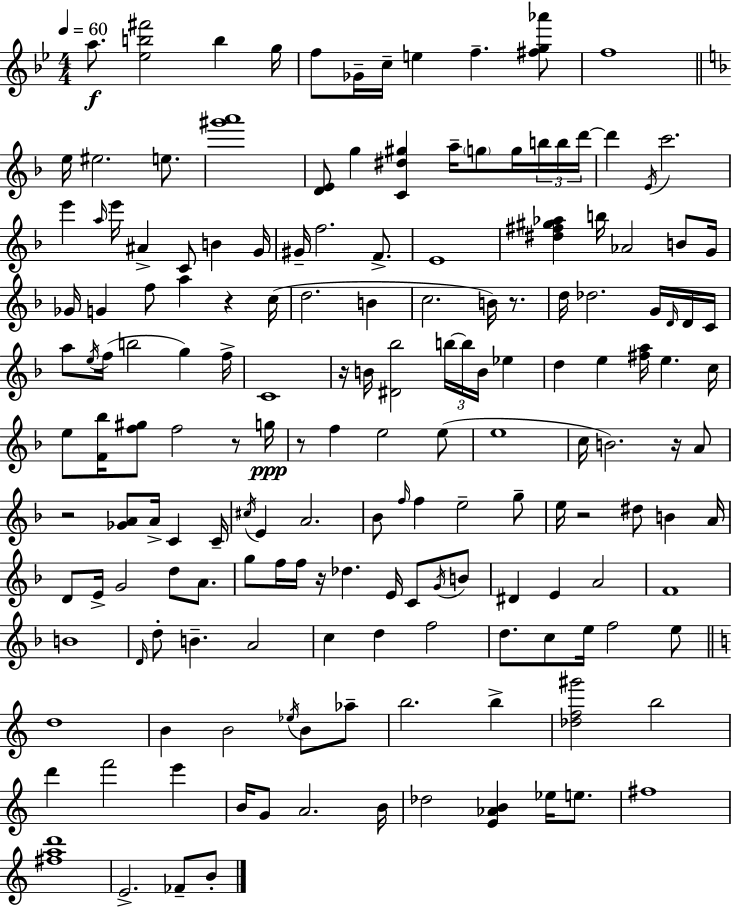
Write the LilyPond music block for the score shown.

{
  \clef treble
  \numericTimeSignature
  \time 4/4
  \key g \minor
  \tempo 4 = 60
  a''8.\f <ees'' b'' fis'''>2 b''4 g''16 | f''8 ges'16-- c''16-- e''4 f''4.-- <fis'' g'' aes'''>8 | f''1 | \bar "||" \break \key f \major e''16 eis''2. e''8. | <gis''' a'''>1 | <d' e'>8 g''4 <c' dis'' gis''>4 a''16-- \parenthesize g''8 g''16 \tuplet 3/2 { b''16 b''16 d'''16~ } | d'''4 \acciaccatura { e'16 } c'''2. | \break e'''4 \grace { a''16 } e'''16 ais'4-> c'8 b'4 g'16 | gis'16-- f''2. f'8.-> | e'1 | <dis'' fis'' gis'' aes''>4 b''16 aes'2 b'8 g'16 | \break ges'16 g'4 f''8 a''4 r4 c''16( | d''2. b'4 | c''2. b'16) r8. | d''16 des''2. g'16 \grace { d'16 } d'16 c'16 | \break a''8 \acciaccatura { e''16 }( f''16 b''2 g''4) f''16-> | c'1 | r16 b'16 <dis' bes''>2 \tuplet 3/2 { b''16~ b''16 b'16 } ees''4 | d''4 e''4 <fis'' a''>16 e''4. c''16 | \break e''8 <f' bes''>16 <f'' gis''>8 f''2 r8 g''16\ppp | r8 f''4 e''2 e''8( | e''1 | c''16 b'2.) r16 a'8 | \break r2 <ges' a'>8 a'16-> c'4 c'16-- | \acciaccatura { cis''16 } e'4 a'2. | bes'8 \grace { f''16 } f''4 e''2-- g''8-- | e''16 r2 dis''8 b'4 a'16 | \break d'8 e'16-> g'2 d''8 a'8. | g''8 f''16 f''16 r16 des''4. e'16 c'8 \acciaccatura { g'16 } b'8 | dis'4 e'4 a'2 | f'1 | \break b'1 | \grace { d'16 } d''8-. b'4.-- a'2 | c''4 d''4 f''2 | d''8. c''8 e''16 f''2 e''8 | \break \bar "||" \break \key c \major d''1 | b'4 b'2 \acciaccatura { ees''16 } b'8 aes''8-- | b''2. b''4-> | <des'' f'' gis'''>2 b''2 | \break d'''4 f'''2 e'''4 | b'16 g'8 a'2. b'16 | des''2 <e' aes' b'>4 ees''16 e''8. | fis''1 | \break <fis'' a'' d'''>1 | e'2.-> fes'8-- b'8-. | \bar "|."
}